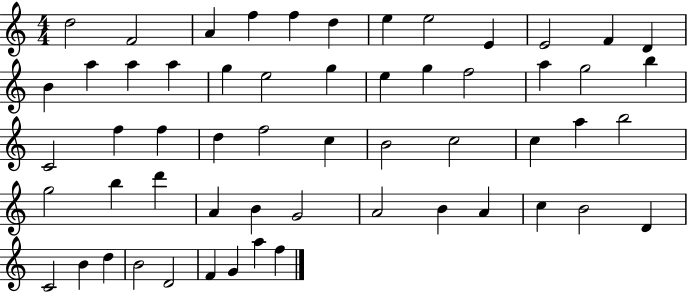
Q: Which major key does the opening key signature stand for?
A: C major